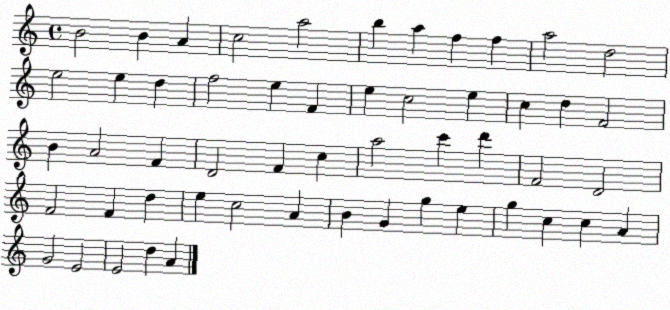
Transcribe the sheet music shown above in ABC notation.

X:1
T:
M:C
L:1/8
K:C
B4 B2 A2 | c4 a4 | b2 a2 f2 f2 | a4 d4 |
e4 e2 d2 | f4 e2 F2 | e2 c4 e2 | c2 d2 F4 |
B2 A4 F2 | D4 F2 c2 | a4 c'2 d'2 | F4 D4 |
F4 F2 d2 | e2 c4 A2 | B2 G2 g2 e2 | g2 c2 c2 A2 |
G4 E4 | E4 d2 A2 |]